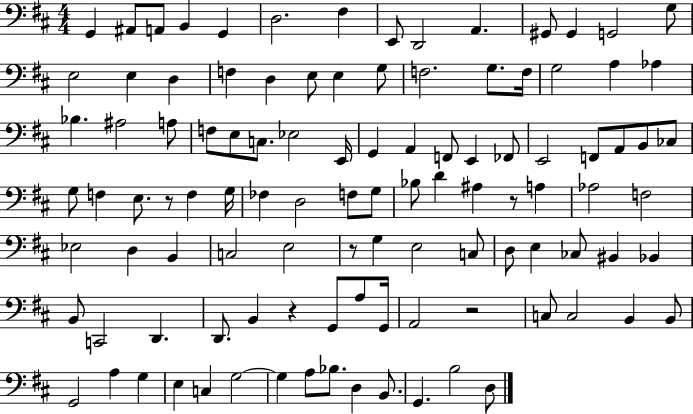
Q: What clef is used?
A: bass